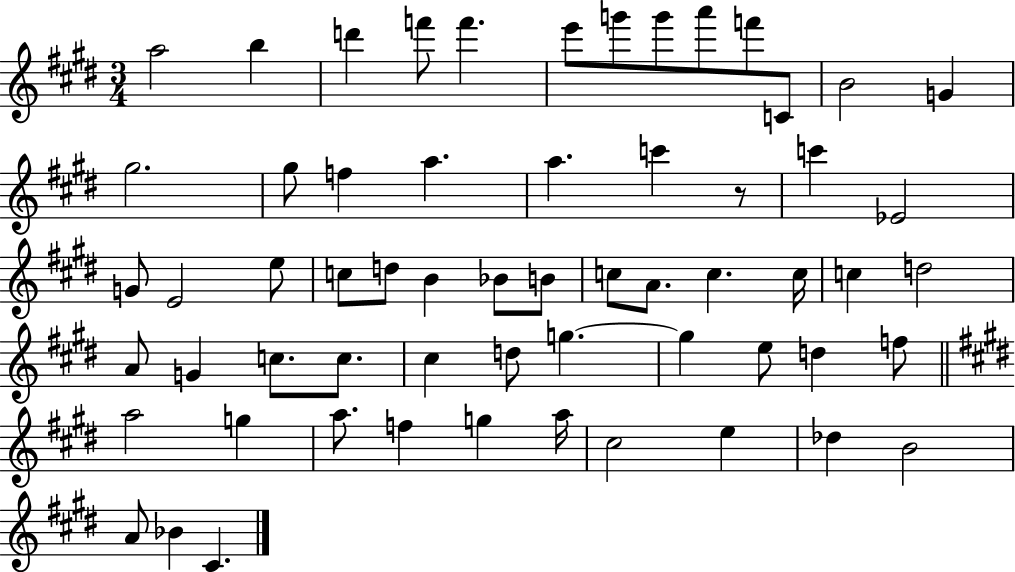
{
  \clef treble
  \numericTimeSignature
  \time 3/4
  \key e \major
  a''2 b''4 | d'''4 f'''8 f'''4. | e'''8 g'''8 g'''8 a'''8 f'''8 c'8 | b'2 g'4 | \break gis''2. | gis''8 f''4 a''4. | a''4. c'''4 r8 | c'''4 ees'2 | \break g'8 e'2 e''8 | c''8 d''8 b'4 bes'8 b'8 | c''8 a'8. c''4. c''16 | c''4 d''2 | \break a'8 g'4 c''8. c''8. | cis''4 d''8 g''4.~ | g''4 e''8 d''4 f''8 | \bar "||" \break \key e \major a''2 g''4 | a''8. f''4 g''4 a''16 | cis''2 e''4 | des''4 b'2 | \break a'8 bes'4 cis'4. | \bar "|."
}